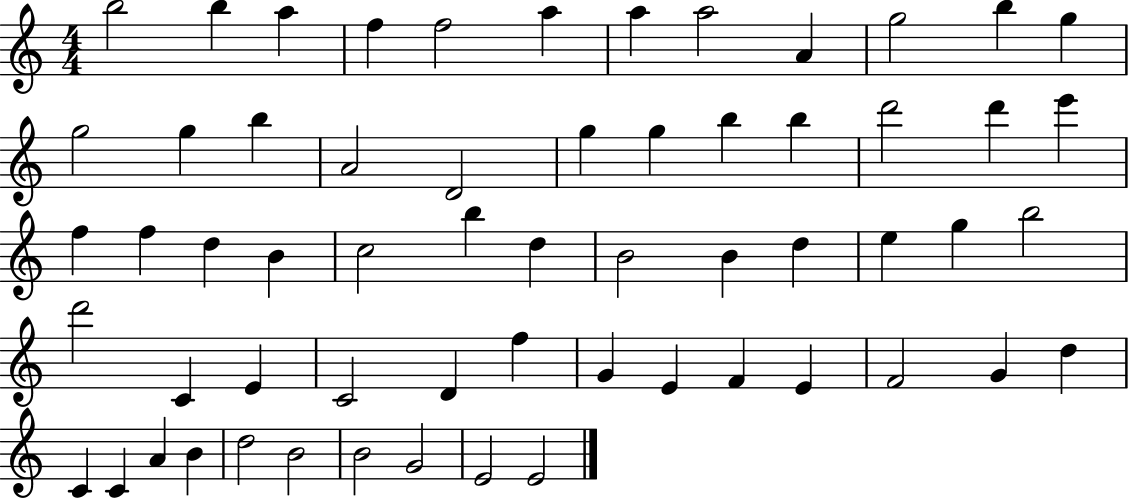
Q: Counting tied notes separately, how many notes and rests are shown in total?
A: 60